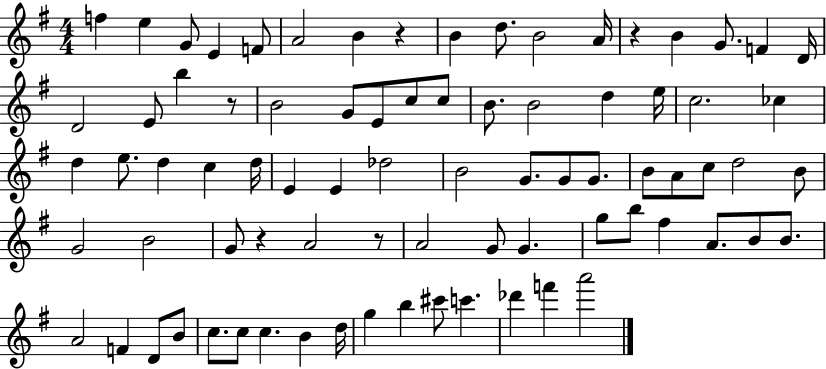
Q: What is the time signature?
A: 4/4